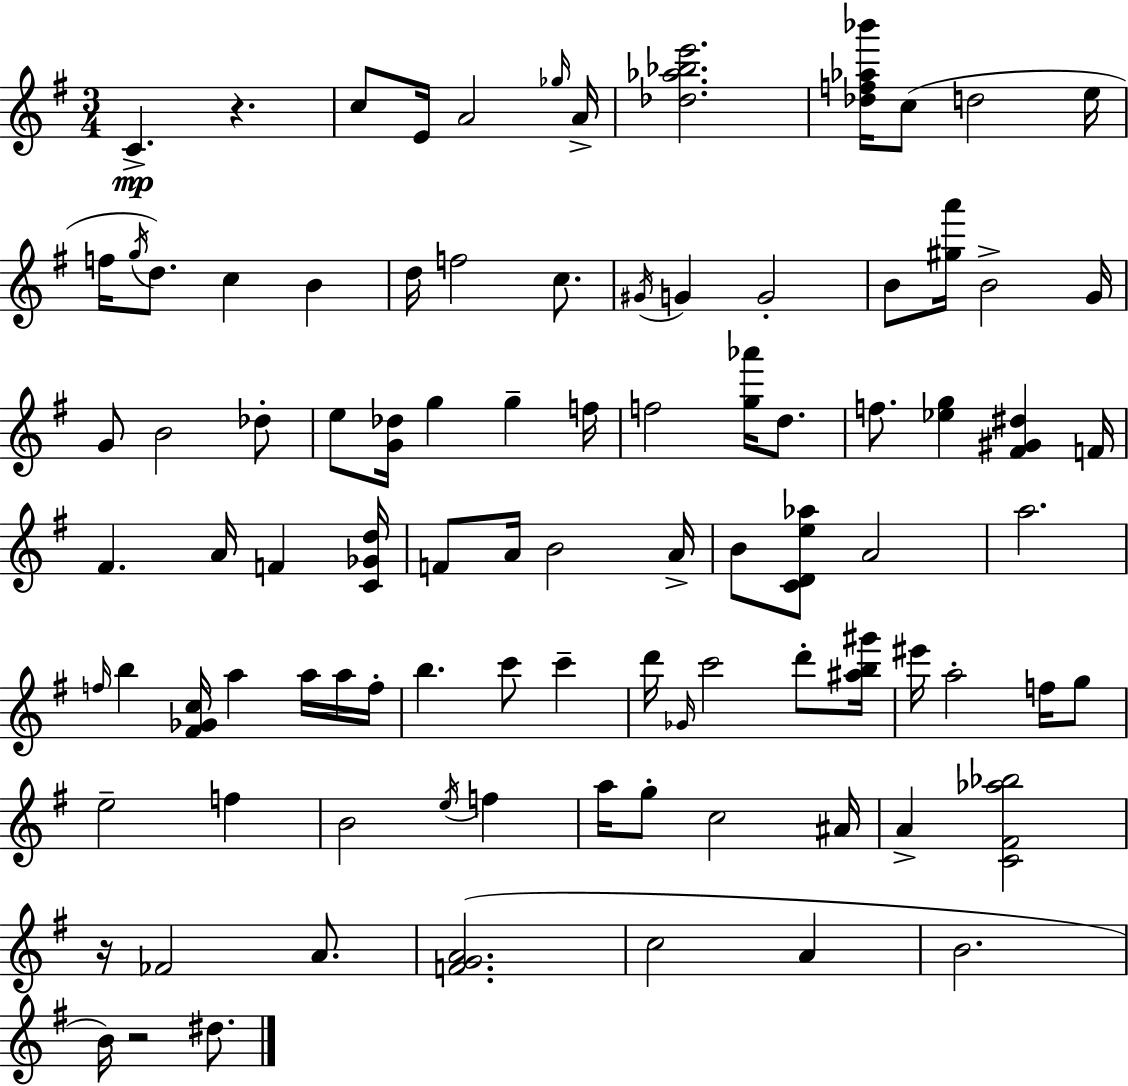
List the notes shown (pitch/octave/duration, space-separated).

C4/q. R/q. C5/e E4/s A4/h {Gb5/s} A4/s [Db5,Ab5,Bb5,E6]/h. [Db5,F5,Ab5,Bb6]/s C5/e D5/h E5/s F5/s {G5/s} D5/e. C5/q B4/q D5/s F5/h C5/e. {G#4/s} G4/q G4/h B4/e [G#5,A6]/s B4/h G4/s G4/e B4/h Db5/e E5/e [G4,Db5]/s G5/q G5/q F5/s F5/h [G5,Ab6]/s D5/e. F5/e. [Eb5,G5]/q [F#4,G#4,D#5]/q F4/s F#4/q. A4/s F4/q [C4,Gb4,D5]/s F4/e A4/s B4/h A4/s B4/e [C4,D4,E5,Ab5]/e A4/h A5/h. {F5/s} B5/q [F#4,Gb4,C5]/s A5/q A5/s A5/s F5/s B5/q. C6/e C6/q D6/s {Gb4/s} C6/h D6/e [A#5,B5,G#6]/s E#6/s A5/h F5/s G5/e E5/h F5/q B4/h {E5/s} F5/q A5/s G5/e C5/h A#4/s A4/q [C4,F#4,Ab5,Bb5]/h R/s Fb4/h A4/e. [F4,G4,A4]/h. C5/h A4/q B4/h. B4/s R/h D#5/e.